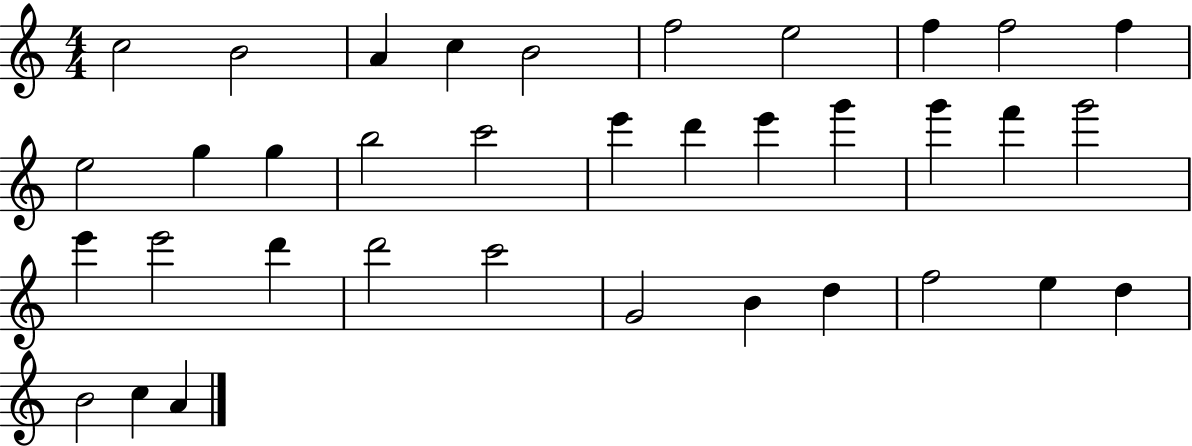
C5/h B4/h A4/q C5/q B4/h F5/h E5/h F5/q F5/h F5/q E5/h G5/q G5/q B5/h C6/h E6/q D6/q E6/q G6/q G6/q F6/q G6/h E6/q E6/h D6/q D6/h C6/h G4/h B4/q D5/q F5/h E5/q D5/q B4/h C5/q A4/q